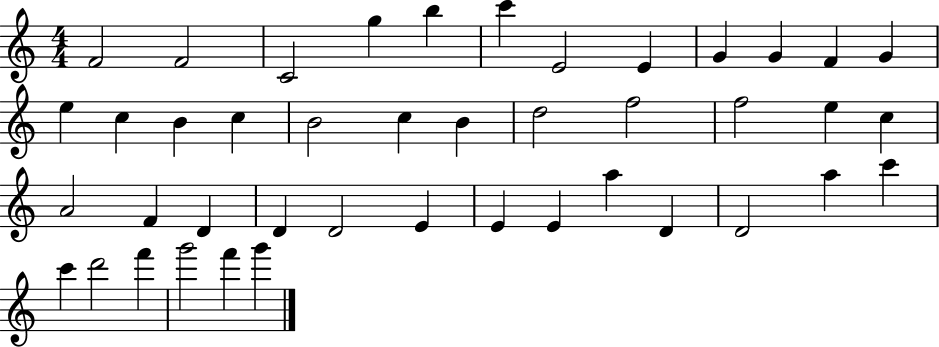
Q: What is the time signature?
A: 4/4